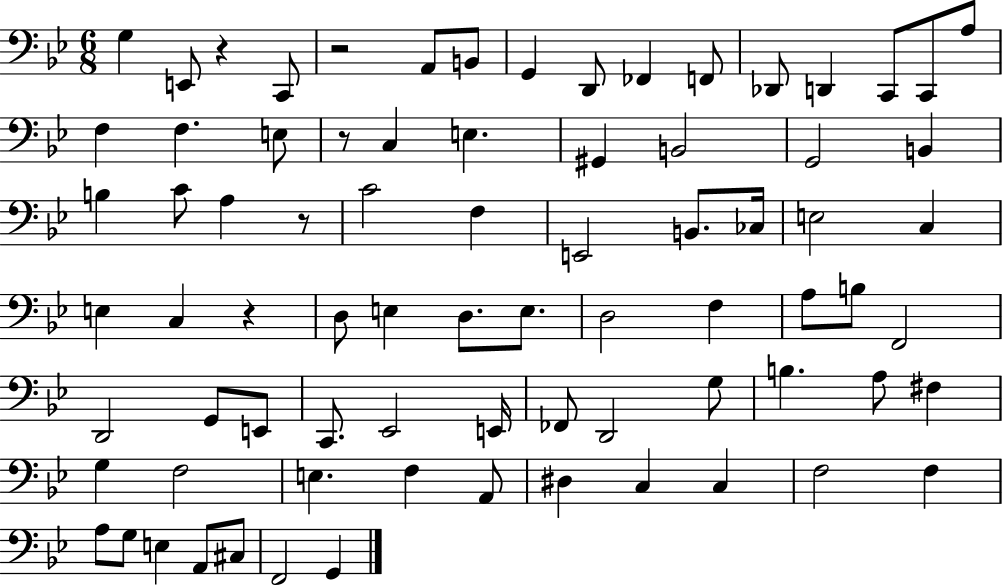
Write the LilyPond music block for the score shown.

{
  \clef bass
  \numericTimeSignature
  \time 6/8
  \key bes \major
  g4 e,8 r4 c,8 | r2 a,8 b,8 | g,4 d,8 fes,4 f,8 | des,8 d,4 c,8 c,8 a8 | \break f4 f4. e8 | r8 c4 e4. | gis,4 b,2 | g,2 b,4 | \break b4 c'8 a4 r8 | c'2 f4 | e,2 b,8. ces16 | e2 c4 | \break e4 c4 r4 | d8 e4 d8. e8. | d2 f4 | a8 b8 f,2 | \break d,2 g,8 e,8 | c,8. ees,2 e,16 | fes,8 d,2 g8 | b4. a8 fis4 | \break g4 f2 | e4. f4 a,8 | dis4 c4 c4 | f2 f4 | \break a8 g8 e4 a,8 cis8 | f,2 g,4 | \bar "|."
}